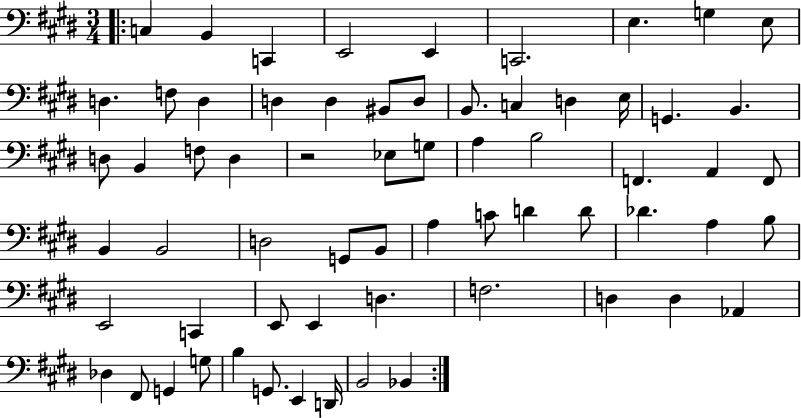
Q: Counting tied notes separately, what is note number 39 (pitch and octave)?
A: A3